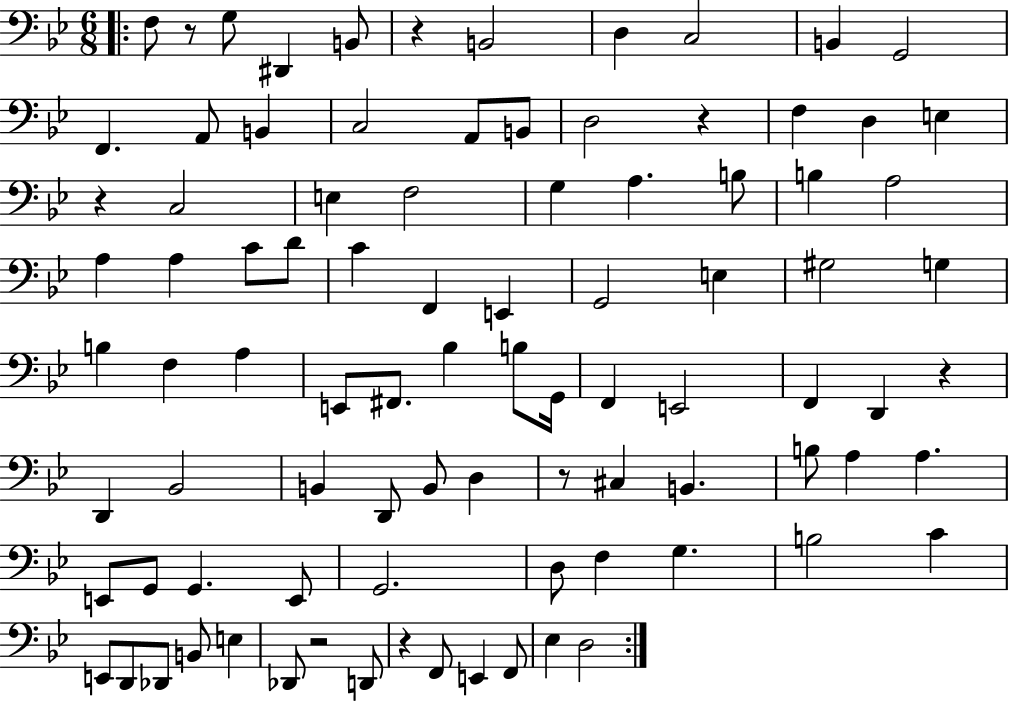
{
  \clef bass
  \numericTimeSignature
  \time 6/8
  \key bes \major
  \repeat volta 2 { \bar ".|:" f8 r8 g8 dis,4 b,8 | r4 b,2 | d4 c2 | b,4 g,2 | \break f,4. a,8 b,4 | c2 a,8 b,8 | d2 r4 | f4 d4 e4 | \break r4 c2 | e4 f2 | g4 a4. b8 | b4 a2 | \break a4 a4 c'8 d'8 | c'4 f,4 e,4 | g,2 e4 | gis2 g4 | \break b4 f4 a4 | e,8 fis,8. bes4 b8 g,16 | f,4 e,2 | f,4 d,4 r4 | \break d,4 bes,2 | b,4 d,8 b,8 d4 | r8 cis4 b,4. | b8 a4 a4. | \break e,8 g,8 g,4. e,8 | g,2. | d8 f4 g4. | b2 c'4 | \break e,8 d,8 des,8 b,8 e4 | des,8 r2 d,8 | r4 f,8 e,4 f,8 | ees4 d2 | \break }
}